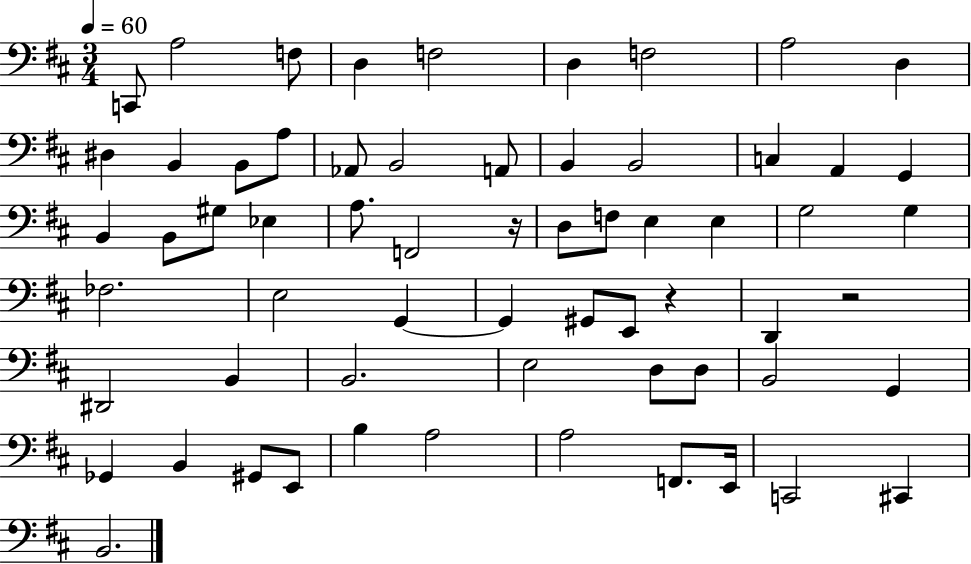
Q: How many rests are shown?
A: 3